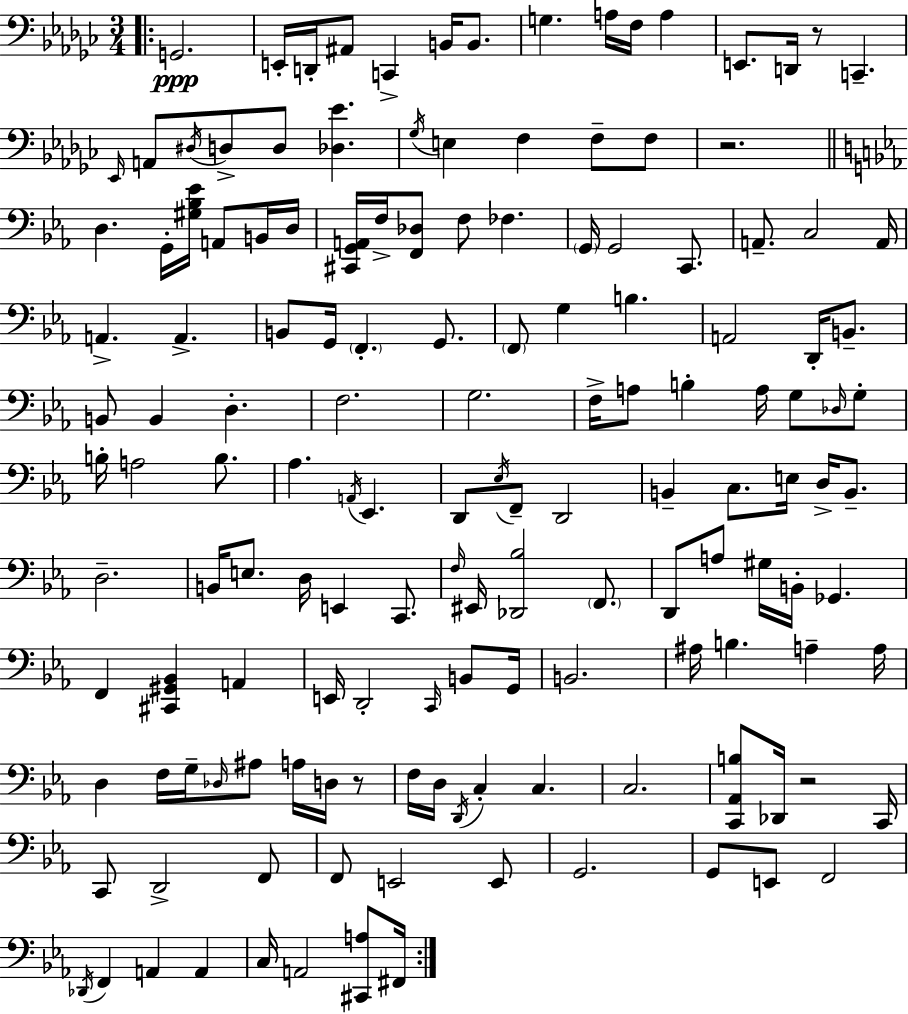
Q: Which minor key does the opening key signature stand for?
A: Eb minor